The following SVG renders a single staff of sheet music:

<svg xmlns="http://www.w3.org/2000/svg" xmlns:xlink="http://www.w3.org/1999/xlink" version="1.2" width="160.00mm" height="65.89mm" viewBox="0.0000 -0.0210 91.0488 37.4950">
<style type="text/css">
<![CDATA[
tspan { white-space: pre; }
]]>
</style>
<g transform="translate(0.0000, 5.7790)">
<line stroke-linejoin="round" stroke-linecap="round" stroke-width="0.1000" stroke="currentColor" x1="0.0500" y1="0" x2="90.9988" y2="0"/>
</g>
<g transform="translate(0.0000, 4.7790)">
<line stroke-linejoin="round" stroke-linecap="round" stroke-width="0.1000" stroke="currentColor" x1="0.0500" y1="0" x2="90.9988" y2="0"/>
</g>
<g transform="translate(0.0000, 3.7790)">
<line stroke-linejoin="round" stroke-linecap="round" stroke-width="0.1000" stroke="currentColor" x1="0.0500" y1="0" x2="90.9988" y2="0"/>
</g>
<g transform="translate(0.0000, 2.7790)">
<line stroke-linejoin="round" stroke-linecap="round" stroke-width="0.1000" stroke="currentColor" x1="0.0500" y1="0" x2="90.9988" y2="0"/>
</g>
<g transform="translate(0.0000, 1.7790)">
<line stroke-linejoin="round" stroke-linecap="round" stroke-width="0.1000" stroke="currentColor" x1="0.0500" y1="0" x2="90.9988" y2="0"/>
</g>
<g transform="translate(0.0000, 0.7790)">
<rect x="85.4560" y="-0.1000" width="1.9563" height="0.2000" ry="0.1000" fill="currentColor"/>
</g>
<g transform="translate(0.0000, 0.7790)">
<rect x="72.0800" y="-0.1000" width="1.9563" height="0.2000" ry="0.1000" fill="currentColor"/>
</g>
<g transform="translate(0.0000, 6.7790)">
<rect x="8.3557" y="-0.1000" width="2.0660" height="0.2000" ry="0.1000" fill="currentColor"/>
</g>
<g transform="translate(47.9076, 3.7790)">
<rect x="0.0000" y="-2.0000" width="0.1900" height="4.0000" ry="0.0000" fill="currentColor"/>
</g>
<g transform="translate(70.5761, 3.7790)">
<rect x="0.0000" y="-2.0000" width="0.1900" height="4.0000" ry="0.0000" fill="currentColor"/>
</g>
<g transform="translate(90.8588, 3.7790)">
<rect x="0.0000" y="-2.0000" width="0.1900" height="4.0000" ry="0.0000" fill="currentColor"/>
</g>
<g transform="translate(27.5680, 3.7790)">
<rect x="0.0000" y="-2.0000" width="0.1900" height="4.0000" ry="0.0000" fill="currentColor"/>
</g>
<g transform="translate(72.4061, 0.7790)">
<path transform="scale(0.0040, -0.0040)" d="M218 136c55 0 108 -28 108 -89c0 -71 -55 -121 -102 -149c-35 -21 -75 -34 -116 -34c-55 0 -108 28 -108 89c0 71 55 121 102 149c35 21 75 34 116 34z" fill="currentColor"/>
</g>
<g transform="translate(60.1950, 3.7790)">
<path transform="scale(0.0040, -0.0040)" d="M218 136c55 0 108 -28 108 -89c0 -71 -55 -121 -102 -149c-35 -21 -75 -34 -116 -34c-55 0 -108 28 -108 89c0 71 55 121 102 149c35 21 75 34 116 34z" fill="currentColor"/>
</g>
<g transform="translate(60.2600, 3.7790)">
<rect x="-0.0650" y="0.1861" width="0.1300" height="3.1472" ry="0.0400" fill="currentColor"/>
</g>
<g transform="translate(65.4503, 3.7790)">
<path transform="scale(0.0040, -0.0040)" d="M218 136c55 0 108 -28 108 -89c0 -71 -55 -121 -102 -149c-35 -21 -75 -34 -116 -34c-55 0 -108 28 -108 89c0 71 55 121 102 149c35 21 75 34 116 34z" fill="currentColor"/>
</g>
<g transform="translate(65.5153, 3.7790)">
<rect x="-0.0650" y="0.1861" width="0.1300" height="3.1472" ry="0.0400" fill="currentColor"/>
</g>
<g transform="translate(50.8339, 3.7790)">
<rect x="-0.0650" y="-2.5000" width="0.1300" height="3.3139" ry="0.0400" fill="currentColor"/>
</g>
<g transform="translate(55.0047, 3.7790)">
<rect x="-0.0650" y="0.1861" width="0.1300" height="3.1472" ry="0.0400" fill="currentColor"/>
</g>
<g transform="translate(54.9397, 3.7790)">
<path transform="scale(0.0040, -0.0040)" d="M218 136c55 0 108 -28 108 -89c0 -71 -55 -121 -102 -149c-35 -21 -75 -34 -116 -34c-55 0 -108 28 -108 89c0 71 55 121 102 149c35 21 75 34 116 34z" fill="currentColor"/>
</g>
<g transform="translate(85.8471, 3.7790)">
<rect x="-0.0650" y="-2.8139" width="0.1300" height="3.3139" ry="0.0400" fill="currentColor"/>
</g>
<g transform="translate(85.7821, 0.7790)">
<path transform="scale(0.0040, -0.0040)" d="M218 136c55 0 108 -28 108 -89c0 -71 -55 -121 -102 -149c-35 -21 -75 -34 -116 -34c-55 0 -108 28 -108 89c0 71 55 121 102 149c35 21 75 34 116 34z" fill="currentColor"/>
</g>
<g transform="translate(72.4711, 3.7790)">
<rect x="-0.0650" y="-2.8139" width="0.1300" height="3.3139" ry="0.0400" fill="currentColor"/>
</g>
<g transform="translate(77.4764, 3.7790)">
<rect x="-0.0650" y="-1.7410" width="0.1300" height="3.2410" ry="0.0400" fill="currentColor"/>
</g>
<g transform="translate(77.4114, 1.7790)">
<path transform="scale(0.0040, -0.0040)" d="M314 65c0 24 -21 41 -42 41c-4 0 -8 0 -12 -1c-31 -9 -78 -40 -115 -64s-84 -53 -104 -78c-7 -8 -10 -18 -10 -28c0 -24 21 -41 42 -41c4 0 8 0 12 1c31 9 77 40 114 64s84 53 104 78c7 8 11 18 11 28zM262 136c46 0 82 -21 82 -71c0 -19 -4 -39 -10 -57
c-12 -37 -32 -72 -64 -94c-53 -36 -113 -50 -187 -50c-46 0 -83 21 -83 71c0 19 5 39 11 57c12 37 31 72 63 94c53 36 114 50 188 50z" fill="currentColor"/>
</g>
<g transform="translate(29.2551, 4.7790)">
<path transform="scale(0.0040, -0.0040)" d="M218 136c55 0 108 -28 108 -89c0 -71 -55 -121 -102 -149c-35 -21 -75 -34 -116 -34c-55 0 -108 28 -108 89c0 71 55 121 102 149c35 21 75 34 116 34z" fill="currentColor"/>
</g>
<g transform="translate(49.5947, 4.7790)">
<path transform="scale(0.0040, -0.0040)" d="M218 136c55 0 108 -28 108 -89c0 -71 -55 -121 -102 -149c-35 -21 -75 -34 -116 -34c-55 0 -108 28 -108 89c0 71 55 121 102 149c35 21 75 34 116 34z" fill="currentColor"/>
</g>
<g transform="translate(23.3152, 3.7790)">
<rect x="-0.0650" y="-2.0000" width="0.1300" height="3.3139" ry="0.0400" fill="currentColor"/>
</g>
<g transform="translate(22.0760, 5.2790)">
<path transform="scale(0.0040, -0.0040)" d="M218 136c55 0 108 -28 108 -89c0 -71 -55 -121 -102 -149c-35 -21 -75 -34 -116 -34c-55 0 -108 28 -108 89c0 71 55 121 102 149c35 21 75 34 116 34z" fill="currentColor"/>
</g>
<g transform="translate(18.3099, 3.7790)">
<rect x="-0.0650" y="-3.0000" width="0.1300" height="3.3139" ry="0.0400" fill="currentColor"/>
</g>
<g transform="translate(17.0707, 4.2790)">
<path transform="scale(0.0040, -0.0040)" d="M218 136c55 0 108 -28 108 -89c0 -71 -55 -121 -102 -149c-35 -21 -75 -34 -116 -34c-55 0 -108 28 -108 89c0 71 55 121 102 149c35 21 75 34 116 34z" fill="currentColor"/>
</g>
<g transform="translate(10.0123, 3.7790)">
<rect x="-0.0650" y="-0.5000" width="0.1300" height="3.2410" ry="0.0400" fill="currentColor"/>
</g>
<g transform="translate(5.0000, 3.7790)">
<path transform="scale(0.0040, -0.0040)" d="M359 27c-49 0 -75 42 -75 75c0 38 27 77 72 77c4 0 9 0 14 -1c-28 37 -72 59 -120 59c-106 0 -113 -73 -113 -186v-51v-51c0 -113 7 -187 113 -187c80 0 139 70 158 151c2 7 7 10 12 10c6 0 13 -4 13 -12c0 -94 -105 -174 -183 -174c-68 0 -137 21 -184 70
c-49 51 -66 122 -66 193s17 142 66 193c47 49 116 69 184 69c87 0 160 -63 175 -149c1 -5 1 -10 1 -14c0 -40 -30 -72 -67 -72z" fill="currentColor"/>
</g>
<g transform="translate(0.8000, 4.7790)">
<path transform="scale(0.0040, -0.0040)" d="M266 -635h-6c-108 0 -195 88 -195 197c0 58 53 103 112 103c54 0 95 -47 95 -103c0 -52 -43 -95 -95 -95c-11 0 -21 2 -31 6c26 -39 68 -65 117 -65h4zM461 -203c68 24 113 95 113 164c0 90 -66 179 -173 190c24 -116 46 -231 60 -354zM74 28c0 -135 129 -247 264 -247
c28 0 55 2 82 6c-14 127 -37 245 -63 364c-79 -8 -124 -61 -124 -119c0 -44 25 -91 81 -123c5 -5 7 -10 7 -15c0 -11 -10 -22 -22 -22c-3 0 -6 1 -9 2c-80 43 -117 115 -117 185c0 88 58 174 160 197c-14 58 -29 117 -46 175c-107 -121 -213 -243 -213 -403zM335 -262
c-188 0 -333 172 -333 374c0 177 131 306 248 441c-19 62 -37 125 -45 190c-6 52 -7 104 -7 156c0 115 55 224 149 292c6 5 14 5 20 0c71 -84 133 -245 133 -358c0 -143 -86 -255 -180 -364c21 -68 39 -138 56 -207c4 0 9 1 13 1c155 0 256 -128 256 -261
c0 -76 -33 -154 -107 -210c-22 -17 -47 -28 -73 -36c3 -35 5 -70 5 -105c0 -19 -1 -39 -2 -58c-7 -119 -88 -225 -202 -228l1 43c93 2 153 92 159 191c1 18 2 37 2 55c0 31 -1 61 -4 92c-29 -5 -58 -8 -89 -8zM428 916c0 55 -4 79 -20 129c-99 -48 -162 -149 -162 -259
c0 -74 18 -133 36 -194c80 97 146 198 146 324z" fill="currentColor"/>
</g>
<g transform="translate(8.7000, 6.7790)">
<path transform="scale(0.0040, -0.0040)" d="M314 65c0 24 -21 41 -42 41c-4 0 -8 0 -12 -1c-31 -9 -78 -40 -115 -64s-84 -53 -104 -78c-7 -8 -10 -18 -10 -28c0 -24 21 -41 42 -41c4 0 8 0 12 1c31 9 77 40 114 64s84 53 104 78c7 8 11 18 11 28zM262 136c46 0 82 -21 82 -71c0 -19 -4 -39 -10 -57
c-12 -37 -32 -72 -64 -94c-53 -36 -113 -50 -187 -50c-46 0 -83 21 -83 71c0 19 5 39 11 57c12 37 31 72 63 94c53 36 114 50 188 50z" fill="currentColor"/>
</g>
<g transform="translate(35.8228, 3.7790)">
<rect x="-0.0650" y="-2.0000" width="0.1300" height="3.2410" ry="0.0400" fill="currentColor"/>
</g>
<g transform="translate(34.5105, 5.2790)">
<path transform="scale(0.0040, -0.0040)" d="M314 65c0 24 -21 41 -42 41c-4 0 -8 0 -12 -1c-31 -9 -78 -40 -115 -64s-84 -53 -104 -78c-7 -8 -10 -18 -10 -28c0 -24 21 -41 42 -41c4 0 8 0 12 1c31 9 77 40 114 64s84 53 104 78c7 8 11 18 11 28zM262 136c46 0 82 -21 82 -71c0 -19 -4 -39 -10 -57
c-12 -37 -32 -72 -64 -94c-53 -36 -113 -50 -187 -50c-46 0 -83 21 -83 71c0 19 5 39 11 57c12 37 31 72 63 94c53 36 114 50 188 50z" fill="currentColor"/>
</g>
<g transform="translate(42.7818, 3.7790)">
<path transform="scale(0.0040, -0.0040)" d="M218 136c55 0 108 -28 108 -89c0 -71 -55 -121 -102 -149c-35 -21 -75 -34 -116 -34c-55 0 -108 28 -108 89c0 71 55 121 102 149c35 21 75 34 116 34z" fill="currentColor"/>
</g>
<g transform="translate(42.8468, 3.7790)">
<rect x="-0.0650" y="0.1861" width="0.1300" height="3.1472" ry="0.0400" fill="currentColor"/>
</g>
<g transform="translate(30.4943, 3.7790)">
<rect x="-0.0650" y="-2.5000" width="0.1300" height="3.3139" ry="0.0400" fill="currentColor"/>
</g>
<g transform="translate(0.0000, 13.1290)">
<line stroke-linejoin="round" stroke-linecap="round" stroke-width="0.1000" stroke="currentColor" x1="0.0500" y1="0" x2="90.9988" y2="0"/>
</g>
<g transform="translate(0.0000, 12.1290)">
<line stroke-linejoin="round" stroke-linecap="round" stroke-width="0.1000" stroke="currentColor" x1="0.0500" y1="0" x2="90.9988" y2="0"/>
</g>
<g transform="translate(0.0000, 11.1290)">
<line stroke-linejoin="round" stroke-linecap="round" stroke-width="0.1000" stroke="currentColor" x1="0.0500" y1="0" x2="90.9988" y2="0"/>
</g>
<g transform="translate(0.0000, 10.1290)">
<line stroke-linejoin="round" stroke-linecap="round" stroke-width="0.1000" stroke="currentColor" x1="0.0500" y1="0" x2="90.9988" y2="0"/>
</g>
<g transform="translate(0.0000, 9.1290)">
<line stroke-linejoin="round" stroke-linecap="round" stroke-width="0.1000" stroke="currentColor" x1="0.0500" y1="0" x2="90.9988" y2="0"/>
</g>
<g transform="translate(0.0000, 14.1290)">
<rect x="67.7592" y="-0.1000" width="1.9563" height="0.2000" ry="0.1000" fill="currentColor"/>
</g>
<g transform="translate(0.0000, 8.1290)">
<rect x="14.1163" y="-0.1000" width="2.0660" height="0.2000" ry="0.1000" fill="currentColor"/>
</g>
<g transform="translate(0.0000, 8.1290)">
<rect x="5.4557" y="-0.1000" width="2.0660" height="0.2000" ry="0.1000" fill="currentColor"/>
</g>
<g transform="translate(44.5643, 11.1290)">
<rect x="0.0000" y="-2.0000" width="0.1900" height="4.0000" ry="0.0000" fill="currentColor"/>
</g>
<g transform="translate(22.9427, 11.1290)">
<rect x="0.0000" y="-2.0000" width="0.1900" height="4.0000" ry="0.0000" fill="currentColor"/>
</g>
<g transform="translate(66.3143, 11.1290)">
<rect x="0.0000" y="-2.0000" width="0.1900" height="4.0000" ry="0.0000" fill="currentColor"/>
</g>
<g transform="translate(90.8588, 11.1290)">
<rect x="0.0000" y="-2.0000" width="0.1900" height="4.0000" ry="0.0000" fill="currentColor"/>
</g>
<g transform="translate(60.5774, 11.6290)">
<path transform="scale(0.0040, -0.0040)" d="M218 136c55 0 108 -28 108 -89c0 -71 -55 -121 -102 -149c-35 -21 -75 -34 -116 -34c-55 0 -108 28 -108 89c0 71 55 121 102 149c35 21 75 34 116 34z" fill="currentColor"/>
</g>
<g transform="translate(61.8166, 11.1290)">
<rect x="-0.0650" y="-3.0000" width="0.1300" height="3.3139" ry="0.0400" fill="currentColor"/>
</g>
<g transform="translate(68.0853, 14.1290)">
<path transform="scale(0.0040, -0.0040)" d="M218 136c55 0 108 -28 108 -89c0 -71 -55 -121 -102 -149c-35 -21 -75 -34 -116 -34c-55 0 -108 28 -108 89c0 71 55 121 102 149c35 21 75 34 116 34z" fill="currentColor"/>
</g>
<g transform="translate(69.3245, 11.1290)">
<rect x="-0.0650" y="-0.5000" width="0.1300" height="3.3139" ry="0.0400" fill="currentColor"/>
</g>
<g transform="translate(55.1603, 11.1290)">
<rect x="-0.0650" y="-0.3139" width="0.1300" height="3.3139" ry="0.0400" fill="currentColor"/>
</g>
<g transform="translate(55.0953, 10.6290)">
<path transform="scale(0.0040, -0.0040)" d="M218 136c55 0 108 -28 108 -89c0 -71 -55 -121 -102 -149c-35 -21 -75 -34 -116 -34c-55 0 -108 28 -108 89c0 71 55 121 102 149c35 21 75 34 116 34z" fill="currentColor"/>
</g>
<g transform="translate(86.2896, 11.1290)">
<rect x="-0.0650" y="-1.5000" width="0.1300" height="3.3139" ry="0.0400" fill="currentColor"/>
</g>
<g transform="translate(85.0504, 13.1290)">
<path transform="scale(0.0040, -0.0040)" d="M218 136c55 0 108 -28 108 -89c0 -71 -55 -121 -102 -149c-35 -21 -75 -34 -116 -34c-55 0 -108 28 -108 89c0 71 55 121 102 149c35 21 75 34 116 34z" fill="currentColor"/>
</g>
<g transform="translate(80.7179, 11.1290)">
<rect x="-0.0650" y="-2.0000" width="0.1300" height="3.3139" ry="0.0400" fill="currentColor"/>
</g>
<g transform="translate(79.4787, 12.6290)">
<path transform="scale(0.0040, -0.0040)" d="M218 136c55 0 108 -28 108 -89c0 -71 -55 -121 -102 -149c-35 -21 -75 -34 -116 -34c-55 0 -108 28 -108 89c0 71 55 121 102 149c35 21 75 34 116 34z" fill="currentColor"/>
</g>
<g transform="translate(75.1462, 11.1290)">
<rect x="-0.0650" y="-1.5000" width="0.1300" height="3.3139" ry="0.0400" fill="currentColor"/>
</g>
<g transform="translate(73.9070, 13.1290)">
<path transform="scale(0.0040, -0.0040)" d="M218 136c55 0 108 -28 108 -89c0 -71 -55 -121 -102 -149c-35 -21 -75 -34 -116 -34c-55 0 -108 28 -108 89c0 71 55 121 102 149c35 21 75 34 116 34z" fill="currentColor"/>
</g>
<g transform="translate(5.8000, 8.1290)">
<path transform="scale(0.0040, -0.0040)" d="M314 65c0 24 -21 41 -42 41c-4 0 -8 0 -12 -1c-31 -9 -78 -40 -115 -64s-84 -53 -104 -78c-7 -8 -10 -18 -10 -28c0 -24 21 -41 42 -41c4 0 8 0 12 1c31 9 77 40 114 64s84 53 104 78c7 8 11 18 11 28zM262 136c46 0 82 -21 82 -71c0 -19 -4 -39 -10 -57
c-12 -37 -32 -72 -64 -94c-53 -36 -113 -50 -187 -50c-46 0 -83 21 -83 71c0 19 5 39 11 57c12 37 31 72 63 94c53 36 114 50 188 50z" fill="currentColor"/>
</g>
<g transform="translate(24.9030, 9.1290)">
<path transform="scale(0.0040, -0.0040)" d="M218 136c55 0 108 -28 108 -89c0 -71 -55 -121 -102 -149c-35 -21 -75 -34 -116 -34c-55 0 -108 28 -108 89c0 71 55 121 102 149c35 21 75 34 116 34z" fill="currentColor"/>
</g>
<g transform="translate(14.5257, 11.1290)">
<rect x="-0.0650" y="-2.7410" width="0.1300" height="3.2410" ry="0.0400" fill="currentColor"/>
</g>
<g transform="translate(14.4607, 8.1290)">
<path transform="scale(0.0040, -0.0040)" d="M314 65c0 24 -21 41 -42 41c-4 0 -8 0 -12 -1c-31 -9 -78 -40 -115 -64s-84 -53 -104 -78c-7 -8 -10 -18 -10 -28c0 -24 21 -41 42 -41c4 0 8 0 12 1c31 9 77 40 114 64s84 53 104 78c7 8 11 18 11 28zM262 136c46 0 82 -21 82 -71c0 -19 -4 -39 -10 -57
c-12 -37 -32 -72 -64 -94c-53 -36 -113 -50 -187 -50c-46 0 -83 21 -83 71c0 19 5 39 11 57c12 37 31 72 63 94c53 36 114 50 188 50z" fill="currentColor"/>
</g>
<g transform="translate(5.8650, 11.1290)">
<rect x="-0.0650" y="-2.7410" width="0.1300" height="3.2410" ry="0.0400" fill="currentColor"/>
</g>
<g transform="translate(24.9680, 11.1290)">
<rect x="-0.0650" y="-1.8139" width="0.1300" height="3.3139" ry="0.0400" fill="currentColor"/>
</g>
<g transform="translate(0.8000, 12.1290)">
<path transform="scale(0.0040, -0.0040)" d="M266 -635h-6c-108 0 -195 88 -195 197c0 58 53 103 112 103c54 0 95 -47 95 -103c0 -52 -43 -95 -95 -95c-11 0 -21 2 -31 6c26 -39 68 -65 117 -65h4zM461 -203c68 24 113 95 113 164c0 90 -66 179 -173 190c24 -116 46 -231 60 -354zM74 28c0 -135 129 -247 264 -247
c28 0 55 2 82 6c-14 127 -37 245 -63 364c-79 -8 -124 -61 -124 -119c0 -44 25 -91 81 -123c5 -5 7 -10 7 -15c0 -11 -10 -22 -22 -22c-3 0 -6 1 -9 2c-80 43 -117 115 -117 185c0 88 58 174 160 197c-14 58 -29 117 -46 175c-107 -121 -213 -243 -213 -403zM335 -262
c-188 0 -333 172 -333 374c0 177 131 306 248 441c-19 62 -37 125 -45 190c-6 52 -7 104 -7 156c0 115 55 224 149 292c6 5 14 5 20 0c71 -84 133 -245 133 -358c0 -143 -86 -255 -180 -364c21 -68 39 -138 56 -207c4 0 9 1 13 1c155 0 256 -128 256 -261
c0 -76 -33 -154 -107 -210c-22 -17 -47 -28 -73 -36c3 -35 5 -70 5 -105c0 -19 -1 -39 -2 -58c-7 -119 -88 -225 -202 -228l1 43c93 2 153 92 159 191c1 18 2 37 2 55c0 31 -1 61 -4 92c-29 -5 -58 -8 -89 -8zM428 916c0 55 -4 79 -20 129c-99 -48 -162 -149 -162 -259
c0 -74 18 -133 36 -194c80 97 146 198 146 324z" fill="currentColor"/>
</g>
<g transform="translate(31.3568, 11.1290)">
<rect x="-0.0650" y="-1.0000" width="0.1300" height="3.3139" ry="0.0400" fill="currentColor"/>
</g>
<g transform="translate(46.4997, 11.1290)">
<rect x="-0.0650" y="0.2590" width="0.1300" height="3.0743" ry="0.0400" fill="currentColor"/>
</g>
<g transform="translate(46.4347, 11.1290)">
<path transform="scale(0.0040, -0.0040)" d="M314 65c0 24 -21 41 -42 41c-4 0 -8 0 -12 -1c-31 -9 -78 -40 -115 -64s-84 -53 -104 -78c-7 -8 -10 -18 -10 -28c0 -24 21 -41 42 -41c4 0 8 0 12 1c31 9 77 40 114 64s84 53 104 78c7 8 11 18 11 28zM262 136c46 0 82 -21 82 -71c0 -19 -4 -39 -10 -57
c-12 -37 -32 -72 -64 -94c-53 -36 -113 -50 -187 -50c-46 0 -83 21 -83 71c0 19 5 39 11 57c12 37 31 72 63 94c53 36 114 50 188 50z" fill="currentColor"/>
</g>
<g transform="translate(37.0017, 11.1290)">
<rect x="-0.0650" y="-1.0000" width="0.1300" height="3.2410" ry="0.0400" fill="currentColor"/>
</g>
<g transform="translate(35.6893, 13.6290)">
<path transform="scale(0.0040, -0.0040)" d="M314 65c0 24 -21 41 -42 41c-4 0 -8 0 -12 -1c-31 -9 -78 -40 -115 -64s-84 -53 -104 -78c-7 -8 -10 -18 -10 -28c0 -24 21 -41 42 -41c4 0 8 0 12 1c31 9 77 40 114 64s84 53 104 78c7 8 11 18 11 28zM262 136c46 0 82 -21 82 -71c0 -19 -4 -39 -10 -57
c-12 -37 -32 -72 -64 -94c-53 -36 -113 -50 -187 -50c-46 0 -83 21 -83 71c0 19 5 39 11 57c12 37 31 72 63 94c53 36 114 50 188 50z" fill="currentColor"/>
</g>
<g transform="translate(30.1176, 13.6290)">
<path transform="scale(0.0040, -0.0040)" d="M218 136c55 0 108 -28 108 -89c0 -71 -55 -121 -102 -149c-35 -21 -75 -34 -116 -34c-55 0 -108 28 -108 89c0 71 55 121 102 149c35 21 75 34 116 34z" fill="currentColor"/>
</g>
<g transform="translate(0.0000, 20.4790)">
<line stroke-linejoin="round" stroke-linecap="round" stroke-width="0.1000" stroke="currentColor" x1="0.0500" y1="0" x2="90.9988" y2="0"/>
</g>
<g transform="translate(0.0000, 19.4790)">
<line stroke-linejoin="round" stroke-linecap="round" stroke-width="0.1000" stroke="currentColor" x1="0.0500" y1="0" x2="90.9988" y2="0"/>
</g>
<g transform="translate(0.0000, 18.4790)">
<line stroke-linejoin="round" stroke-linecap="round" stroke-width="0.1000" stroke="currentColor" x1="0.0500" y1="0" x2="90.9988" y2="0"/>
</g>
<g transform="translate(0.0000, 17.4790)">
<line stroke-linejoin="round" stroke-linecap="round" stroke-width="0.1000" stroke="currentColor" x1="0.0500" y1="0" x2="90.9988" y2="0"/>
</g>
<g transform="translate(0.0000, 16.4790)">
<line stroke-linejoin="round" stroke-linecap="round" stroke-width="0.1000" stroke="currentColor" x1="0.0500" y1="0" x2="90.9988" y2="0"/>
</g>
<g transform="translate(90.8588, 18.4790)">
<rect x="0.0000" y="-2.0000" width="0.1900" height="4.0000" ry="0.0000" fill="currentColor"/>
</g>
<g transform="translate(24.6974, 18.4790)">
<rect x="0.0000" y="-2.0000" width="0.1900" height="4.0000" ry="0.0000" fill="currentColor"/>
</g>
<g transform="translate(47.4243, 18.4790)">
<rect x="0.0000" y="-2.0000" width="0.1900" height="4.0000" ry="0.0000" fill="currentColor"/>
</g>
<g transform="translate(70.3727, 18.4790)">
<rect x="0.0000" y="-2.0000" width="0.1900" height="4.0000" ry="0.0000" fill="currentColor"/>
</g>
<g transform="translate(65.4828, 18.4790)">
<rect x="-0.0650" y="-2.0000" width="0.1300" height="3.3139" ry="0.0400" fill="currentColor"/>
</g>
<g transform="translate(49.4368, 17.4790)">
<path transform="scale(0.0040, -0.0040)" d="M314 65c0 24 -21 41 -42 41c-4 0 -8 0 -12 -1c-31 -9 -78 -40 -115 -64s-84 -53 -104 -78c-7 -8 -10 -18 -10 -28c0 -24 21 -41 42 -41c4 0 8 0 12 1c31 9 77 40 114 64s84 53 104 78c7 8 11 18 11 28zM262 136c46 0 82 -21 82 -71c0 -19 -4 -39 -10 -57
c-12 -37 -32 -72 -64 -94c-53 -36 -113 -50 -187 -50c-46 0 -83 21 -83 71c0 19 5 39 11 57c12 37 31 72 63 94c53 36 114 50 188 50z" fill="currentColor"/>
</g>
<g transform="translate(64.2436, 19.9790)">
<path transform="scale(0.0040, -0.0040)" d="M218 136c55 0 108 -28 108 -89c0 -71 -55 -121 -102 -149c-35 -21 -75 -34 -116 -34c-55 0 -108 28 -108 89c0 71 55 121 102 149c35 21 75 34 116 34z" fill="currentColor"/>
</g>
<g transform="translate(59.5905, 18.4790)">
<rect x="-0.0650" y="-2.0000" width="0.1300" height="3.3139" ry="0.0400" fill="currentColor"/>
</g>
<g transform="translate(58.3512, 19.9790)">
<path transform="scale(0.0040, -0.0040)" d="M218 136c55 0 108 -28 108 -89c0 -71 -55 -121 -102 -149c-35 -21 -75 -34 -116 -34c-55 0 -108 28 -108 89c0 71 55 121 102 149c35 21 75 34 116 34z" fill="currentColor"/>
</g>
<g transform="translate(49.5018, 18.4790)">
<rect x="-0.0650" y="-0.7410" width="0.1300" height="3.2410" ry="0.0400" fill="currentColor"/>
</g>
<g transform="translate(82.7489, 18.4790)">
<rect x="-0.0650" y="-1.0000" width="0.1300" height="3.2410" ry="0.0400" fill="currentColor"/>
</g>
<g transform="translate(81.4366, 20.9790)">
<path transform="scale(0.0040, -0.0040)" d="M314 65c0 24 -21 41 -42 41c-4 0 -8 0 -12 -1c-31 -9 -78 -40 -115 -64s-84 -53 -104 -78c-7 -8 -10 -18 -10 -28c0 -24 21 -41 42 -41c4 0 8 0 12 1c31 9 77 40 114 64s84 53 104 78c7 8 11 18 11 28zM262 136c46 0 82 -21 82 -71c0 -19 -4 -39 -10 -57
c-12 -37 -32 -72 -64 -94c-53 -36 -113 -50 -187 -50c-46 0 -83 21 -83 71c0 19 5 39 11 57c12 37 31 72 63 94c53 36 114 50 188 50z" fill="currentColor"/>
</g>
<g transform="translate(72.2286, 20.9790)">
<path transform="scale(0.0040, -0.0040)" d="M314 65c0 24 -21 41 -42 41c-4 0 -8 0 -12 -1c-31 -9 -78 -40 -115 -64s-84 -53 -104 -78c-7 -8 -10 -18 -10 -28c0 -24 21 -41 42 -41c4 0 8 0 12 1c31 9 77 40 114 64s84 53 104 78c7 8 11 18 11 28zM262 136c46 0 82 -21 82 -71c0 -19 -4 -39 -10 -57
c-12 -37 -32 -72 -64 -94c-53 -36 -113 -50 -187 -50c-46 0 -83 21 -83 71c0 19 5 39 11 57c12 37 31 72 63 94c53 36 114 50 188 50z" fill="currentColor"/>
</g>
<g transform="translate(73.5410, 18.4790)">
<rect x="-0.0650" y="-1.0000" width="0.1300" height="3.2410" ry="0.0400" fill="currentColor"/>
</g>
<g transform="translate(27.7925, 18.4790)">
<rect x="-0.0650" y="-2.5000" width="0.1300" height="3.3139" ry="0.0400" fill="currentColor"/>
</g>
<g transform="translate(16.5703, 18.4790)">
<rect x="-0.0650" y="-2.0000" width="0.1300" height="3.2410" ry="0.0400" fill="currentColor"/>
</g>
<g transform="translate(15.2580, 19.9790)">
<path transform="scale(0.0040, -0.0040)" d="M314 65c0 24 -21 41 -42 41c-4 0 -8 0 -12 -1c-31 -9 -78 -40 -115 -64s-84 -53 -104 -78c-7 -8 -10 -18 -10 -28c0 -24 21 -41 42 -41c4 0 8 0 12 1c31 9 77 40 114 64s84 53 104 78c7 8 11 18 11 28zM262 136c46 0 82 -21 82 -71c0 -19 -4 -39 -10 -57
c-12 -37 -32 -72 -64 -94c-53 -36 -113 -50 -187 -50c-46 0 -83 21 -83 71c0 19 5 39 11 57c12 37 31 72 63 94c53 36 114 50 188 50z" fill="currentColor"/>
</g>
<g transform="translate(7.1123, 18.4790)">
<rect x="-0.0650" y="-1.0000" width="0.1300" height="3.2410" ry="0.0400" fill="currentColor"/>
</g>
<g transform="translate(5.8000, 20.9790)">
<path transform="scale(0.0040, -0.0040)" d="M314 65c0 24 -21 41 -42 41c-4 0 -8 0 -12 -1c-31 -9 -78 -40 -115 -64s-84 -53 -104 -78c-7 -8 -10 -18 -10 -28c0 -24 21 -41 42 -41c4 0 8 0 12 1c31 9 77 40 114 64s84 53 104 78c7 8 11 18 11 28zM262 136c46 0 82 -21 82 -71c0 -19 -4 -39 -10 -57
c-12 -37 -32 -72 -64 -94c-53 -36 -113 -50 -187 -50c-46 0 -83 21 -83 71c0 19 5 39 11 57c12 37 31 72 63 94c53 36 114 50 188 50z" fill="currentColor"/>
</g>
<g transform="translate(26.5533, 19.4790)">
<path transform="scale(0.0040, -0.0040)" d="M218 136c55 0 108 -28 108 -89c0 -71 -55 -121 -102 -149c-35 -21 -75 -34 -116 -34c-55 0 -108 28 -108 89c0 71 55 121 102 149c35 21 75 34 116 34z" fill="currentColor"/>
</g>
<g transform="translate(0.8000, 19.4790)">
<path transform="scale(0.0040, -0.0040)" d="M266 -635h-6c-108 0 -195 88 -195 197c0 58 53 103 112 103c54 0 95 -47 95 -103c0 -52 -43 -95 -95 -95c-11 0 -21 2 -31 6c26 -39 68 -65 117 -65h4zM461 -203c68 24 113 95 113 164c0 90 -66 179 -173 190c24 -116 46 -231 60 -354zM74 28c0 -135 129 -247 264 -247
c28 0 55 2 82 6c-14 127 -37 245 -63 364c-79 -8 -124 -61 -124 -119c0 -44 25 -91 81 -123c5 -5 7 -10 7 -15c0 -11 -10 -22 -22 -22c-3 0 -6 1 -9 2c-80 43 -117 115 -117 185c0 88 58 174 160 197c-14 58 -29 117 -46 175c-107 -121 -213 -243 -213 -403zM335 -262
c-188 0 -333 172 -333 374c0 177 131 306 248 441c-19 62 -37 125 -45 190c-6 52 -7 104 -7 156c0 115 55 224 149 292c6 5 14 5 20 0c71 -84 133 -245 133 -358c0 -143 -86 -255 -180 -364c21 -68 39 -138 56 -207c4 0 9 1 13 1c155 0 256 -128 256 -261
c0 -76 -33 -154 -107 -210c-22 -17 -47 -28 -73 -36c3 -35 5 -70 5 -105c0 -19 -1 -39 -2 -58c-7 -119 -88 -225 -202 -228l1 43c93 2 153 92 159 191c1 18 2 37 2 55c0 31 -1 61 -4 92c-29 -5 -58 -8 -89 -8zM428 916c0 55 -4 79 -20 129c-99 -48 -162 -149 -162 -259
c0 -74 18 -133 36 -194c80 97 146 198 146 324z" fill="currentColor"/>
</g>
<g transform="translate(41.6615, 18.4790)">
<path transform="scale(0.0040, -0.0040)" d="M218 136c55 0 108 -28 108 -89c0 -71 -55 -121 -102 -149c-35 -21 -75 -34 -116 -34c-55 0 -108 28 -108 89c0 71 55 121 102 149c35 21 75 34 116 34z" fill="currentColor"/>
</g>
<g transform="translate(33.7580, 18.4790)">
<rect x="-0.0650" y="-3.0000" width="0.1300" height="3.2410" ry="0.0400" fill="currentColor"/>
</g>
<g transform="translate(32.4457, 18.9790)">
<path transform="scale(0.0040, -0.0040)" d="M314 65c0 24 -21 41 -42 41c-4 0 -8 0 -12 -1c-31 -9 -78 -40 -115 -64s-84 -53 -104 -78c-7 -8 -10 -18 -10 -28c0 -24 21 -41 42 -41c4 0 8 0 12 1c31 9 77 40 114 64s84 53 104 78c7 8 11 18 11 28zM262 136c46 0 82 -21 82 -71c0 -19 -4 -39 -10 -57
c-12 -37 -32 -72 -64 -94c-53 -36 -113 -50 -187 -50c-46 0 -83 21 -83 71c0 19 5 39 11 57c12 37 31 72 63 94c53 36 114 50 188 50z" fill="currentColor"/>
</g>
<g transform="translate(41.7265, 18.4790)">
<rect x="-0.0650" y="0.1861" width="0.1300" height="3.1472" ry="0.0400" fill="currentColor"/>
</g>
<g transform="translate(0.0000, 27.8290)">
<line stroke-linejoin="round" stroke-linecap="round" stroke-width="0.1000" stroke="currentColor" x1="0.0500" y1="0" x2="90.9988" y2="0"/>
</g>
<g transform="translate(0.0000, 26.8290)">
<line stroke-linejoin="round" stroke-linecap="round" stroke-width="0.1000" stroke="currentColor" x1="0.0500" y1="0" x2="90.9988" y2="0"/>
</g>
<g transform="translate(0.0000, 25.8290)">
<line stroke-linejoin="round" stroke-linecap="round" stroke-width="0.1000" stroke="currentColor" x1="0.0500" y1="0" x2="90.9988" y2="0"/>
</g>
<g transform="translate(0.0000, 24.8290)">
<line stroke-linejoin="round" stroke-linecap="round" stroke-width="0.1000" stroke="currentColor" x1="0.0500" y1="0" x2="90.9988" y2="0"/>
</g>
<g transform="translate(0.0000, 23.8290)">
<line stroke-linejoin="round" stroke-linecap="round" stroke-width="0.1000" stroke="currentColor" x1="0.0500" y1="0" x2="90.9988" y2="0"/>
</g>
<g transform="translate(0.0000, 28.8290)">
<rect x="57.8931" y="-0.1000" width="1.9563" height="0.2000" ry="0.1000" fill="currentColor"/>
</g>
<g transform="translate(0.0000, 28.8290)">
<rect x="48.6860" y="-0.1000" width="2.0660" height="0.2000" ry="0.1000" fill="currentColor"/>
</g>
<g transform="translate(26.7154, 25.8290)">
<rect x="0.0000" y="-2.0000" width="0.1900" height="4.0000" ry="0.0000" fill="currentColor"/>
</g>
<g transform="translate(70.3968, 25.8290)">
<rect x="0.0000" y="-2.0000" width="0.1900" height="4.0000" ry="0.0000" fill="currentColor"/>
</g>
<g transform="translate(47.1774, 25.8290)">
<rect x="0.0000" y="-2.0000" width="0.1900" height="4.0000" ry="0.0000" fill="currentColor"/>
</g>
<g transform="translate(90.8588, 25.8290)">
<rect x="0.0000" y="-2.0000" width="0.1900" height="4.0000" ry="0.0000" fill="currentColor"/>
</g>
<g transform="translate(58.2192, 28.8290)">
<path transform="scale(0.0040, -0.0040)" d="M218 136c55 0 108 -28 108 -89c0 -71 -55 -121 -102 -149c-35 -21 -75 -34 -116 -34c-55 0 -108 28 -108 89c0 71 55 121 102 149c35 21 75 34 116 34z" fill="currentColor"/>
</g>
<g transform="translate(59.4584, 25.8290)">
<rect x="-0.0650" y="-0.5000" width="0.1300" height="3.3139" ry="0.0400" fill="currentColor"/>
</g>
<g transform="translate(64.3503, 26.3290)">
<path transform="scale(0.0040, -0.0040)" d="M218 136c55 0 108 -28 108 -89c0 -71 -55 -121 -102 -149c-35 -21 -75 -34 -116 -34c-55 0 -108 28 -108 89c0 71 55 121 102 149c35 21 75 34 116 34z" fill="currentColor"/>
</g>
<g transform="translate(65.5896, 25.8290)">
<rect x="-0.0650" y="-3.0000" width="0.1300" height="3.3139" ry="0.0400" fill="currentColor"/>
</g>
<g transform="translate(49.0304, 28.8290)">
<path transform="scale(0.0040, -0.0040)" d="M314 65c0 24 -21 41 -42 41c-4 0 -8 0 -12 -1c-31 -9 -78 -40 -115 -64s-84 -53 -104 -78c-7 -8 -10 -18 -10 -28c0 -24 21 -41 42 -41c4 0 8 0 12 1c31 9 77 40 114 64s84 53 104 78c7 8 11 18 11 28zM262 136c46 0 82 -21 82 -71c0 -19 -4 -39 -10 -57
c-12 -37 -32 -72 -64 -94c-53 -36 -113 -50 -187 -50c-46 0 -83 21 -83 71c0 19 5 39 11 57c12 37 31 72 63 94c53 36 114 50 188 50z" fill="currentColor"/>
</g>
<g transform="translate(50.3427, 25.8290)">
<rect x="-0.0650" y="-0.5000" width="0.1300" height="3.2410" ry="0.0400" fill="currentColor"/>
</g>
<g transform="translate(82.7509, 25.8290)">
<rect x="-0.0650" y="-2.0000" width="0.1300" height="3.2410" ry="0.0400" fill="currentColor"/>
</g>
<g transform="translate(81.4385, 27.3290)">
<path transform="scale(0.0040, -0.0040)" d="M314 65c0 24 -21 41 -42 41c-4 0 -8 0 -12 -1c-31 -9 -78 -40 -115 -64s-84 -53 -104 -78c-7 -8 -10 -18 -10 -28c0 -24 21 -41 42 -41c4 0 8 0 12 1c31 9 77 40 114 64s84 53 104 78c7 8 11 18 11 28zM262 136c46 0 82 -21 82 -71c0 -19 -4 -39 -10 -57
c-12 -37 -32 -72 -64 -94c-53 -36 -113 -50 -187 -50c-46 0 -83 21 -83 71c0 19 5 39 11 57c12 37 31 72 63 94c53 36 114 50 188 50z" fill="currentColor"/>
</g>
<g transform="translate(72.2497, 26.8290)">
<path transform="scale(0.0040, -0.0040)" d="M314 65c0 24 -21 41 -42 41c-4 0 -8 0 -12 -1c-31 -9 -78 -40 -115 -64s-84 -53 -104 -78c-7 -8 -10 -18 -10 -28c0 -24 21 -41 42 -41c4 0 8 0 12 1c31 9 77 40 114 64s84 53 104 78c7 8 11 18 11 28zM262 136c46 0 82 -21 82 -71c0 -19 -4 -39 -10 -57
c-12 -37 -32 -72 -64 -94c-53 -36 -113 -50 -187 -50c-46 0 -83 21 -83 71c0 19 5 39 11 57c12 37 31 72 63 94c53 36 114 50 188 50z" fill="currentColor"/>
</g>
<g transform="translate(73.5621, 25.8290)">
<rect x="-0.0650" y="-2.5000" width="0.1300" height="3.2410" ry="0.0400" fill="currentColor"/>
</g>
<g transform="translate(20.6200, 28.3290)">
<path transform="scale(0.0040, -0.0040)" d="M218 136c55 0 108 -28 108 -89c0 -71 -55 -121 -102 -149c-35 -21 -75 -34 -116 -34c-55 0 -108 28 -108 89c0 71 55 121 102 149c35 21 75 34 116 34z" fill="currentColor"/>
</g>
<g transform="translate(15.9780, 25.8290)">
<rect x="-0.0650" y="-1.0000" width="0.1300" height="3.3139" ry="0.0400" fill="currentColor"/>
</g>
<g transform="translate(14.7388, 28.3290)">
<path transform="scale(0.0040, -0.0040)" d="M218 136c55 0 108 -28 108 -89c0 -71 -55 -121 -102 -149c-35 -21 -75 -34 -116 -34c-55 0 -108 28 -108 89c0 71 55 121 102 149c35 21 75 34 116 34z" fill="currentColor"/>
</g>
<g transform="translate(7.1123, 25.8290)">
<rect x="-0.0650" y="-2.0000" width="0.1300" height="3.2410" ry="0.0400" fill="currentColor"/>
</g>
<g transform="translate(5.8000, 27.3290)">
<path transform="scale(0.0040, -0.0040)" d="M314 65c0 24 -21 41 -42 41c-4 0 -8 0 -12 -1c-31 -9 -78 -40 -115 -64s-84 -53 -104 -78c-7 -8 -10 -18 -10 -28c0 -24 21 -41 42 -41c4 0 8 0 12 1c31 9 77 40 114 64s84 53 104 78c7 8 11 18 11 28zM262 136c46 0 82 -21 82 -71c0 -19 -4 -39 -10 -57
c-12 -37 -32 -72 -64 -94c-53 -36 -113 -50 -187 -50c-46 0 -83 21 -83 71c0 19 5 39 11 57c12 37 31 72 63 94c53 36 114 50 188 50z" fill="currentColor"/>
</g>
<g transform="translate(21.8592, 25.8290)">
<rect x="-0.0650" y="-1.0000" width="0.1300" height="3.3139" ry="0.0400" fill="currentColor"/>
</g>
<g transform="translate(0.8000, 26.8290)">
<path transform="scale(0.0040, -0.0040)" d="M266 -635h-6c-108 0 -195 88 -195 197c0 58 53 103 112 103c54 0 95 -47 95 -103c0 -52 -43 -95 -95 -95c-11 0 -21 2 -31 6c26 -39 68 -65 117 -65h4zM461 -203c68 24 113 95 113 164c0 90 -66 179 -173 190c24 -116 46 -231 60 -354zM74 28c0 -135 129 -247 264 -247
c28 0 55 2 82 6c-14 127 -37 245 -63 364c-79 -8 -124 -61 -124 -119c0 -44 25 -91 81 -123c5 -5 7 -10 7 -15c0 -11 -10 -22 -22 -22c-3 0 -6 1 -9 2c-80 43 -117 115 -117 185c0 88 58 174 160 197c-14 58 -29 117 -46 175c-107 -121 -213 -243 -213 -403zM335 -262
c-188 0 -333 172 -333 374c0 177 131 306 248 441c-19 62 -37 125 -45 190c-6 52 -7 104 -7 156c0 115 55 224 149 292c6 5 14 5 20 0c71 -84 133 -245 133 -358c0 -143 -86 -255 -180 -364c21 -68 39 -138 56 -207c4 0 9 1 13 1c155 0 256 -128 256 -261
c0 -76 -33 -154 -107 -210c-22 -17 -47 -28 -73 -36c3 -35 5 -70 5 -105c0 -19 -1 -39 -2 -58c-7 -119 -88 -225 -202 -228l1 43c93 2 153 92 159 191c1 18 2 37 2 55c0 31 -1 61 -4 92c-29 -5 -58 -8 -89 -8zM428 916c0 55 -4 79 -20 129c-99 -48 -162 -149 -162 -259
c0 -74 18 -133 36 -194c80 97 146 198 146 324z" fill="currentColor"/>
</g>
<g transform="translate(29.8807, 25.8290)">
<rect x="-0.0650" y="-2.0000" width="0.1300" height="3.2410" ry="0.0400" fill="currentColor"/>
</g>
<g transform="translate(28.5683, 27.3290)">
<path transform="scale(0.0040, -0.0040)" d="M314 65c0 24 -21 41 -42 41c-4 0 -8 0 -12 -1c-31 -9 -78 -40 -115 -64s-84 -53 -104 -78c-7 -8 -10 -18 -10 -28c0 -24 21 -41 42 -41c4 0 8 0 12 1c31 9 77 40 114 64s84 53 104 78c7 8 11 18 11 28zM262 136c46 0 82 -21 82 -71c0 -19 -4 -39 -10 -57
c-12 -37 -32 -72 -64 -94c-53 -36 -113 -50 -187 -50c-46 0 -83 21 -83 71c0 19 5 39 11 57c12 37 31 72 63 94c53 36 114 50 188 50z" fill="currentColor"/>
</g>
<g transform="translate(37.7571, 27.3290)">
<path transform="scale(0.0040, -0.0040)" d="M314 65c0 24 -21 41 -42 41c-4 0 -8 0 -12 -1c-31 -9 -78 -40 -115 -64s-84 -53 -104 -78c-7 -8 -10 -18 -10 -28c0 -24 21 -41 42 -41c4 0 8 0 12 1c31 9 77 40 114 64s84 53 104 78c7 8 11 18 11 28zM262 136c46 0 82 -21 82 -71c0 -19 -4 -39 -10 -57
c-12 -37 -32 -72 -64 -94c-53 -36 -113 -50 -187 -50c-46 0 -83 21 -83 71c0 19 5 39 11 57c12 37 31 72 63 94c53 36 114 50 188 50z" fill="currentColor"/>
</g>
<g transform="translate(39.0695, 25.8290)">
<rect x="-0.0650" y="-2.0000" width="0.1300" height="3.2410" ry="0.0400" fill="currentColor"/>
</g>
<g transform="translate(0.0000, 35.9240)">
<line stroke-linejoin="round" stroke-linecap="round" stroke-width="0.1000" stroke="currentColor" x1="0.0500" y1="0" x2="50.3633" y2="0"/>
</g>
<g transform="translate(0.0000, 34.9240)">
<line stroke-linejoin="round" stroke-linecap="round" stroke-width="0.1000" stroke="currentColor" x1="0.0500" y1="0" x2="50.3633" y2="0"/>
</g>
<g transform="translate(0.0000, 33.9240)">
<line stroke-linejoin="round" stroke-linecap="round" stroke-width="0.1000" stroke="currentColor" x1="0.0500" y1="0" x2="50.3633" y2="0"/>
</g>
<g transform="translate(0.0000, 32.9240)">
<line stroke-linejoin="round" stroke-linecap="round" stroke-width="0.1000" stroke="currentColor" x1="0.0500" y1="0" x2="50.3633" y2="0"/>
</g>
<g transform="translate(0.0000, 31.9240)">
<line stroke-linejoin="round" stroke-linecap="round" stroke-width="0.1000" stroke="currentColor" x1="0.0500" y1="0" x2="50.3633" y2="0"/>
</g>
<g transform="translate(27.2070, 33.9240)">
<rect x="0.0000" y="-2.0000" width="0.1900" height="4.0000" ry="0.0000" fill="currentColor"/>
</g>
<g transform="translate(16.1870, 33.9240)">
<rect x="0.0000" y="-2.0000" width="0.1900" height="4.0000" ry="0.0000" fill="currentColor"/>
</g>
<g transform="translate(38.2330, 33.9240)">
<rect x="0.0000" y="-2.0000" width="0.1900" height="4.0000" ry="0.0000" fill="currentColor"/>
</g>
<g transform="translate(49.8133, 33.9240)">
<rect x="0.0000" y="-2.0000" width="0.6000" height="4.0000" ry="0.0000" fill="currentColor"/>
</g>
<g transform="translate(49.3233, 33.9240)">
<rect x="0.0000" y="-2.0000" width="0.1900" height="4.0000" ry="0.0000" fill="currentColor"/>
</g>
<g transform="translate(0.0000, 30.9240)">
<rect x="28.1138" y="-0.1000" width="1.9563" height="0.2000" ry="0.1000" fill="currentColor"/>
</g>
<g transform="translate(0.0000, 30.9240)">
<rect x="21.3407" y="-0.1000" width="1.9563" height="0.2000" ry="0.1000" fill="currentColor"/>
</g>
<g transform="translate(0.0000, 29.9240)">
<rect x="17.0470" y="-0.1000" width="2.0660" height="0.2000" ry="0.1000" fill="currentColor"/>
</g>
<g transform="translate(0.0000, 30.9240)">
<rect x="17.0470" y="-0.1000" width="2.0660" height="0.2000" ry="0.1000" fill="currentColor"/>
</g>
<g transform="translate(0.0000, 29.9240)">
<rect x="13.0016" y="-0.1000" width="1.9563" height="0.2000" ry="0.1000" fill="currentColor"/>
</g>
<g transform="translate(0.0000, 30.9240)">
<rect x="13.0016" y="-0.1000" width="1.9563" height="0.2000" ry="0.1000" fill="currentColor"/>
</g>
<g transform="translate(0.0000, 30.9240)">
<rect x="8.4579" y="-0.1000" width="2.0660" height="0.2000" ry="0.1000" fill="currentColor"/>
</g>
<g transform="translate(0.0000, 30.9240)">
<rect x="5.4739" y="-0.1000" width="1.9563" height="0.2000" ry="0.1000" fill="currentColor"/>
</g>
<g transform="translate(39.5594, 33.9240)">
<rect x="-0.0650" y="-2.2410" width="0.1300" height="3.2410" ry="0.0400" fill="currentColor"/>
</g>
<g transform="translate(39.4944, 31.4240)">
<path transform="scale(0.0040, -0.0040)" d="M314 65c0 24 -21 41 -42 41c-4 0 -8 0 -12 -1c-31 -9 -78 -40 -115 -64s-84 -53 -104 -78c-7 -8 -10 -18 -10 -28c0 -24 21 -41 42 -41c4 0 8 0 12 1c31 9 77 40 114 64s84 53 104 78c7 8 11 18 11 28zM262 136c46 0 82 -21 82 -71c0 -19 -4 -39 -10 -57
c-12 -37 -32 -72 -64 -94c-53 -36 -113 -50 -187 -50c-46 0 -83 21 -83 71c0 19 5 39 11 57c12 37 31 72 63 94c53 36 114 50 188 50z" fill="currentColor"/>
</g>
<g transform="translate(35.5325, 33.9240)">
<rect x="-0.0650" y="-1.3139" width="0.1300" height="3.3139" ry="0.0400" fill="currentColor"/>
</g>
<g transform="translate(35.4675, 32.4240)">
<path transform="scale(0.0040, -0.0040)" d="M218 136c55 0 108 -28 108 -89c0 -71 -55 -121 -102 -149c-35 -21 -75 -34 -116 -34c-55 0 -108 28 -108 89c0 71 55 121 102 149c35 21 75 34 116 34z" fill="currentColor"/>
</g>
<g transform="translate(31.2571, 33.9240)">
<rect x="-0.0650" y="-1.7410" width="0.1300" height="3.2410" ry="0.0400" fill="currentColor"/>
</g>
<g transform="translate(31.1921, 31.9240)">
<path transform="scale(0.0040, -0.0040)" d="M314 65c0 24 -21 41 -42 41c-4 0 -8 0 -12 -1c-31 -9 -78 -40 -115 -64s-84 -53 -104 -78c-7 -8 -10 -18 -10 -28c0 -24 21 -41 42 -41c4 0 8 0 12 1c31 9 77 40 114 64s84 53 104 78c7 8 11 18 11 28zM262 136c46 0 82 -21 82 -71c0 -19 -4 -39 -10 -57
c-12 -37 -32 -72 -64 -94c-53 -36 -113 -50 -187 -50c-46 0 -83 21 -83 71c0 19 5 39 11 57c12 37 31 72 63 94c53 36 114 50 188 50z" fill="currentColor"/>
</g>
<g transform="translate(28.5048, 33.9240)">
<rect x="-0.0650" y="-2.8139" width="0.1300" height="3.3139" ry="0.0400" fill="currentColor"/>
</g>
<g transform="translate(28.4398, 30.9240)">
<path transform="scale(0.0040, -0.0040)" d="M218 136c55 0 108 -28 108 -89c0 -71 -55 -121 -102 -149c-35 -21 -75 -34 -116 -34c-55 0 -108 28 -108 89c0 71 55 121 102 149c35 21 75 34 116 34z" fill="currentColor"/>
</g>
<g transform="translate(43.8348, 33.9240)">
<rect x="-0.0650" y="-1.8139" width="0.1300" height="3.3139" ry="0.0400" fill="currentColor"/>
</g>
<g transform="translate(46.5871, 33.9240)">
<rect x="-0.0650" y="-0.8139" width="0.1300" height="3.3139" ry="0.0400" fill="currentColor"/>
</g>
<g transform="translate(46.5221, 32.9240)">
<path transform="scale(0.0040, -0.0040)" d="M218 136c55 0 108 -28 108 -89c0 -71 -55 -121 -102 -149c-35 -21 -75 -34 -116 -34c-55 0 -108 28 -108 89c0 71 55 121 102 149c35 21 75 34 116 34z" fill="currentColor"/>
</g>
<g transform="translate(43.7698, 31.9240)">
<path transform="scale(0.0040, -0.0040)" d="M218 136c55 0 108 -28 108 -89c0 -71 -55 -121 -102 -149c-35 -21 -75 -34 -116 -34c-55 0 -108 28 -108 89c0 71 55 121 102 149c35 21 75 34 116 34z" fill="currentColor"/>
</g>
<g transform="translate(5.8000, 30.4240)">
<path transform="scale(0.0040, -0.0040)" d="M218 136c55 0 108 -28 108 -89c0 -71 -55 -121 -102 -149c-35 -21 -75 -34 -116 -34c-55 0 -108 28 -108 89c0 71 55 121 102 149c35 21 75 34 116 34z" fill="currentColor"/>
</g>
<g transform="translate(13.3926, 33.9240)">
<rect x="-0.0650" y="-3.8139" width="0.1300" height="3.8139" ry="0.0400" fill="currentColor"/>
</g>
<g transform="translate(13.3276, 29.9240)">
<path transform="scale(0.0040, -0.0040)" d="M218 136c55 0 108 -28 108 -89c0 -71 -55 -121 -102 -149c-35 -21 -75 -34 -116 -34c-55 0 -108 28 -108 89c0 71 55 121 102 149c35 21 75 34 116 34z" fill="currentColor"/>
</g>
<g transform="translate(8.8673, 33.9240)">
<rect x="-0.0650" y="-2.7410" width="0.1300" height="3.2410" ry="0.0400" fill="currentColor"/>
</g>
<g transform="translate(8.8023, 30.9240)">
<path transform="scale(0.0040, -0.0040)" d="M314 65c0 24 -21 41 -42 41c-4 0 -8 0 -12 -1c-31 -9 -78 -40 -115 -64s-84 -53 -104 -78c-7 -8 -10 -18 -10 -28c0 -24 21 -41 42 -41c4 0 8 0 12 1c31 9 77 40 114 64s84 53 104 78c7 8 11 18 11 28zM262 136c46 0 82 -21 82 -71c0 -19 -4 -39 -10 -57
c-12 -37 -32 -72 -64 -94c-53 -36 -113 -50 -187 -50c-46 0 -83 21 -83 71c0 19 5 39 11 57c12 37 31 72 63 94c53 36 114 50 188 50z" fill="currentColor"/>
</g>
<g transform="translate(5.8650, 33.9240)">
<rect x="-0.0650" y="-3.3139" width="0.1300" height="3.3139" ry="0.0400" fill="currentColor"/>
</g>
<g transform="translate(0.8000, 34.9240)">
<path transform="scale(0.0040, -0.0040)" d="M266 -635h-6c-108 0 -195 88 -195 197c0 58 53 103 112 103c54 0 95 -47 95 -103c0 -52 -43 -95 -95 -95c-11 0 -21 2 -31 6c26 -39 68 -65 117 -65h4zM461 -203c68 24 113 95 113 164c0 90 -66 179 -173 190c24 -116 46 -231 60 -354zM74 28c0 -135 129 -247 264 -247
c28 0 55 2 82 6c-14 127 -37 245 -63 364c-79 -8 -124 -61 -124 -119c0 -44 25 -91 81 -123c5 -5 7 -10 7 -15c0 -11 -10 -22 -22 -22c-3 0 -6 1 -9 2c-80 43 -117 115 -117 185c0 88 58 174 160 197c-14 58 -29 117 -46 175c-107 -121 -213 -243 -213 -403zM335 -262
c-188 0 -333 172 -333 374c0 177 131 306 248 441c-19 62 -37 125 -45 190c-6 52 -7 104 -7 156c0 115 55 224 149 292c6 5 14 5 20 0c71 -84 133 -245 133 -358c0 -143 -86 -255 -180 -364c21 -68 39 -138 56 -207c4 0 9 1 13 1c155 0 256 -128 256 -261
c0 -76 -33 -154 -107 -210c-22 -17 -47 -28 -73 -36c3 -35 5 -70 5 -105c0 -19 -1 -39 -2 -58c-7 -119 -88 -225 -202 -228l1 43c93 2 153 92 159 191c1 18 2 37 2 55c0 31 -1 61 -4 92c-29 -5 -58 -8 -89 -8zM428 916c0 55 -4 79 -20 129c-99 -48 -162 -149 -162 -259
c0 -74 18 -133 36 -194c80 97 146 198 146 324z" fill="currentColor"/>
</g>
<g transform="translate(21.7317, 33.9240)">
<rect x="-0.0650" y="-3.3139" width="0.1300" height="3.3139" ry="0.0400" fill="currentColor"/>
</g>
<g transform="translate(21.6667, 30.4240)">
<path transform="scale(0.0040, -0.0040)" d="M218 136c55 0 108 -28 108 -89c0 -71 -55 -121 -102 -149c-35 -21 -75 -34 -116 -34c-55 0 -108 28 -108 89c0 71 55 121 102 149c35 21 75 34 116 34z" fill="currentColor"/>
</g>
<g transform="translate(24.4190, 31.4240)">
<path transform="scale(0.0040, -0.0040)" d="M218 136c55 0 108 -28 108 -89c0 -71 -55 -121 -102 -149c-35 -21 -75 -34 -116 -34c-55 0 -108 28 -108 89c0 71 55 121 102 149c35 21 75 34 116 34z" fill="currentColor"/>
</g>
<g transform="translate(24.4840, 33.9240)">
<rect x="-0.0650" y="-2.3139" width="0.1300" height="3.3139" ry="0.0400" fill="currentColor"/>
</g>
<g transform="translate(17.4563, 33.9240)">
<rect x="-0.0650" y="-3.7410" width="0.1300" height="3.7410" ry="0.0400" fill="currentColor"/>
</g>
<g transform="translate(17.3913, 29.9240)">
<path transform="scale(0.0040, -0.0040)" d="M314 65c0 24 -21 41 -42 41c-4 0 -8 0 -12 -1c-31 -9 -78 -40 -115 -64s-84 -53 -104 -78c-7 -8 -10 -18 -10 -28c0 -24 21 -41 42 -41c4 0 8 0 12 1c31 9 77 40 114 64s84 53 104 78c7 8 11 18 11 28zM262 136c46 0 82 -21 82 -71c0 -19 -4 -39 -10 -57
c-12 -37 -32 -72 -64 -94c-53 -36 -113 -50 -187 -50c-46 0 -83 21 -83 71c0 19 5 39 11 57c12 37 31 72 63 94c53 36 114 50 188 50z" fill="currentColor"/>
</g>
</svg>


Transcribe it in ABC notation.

X:1
T:
M:C
L:1/8
K:C
C4 A2 F2 | G2 F4 B2 | G2 B2 B2 B2 | a2 f4 a2 |
a4 a4 | f2 D2 D4 | B4 c2 A2 | C2 E2 F2 E2 |
D4 F4 | G2 A4 B2 | d4 F2 F2 | D4 D4 |
F4 D2 D2 | F4 F4 | C4 C2 A2 | G4 F4 |
b2 a4 c'2 | c'4 b2 g2 | a2 f4 e2 | g4 f2 d2 |]